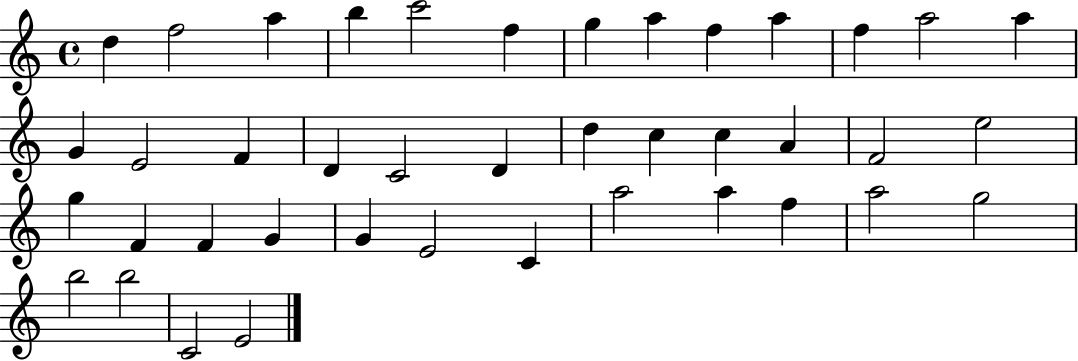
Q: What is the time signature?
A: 4/4